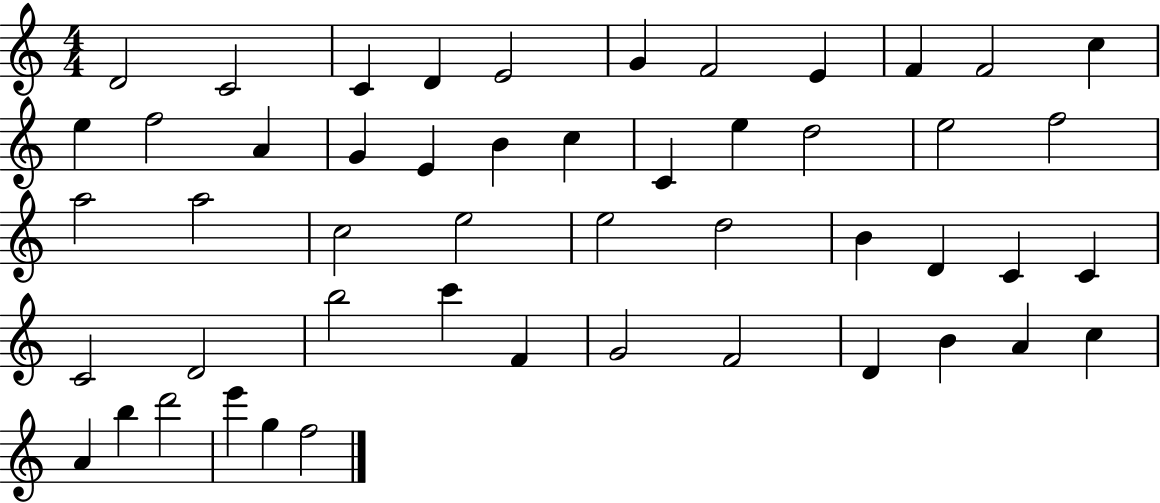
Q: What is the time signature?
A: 4/4